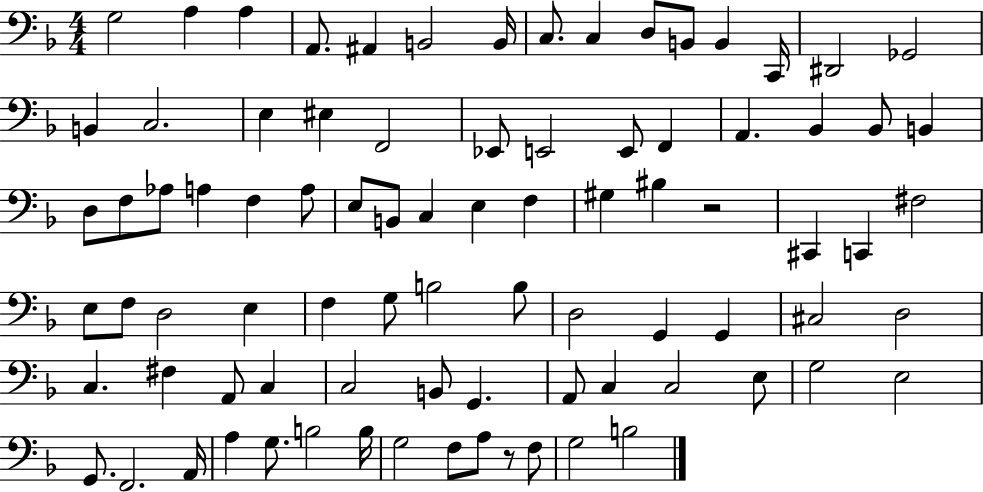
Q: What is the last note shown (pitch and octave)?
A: B3